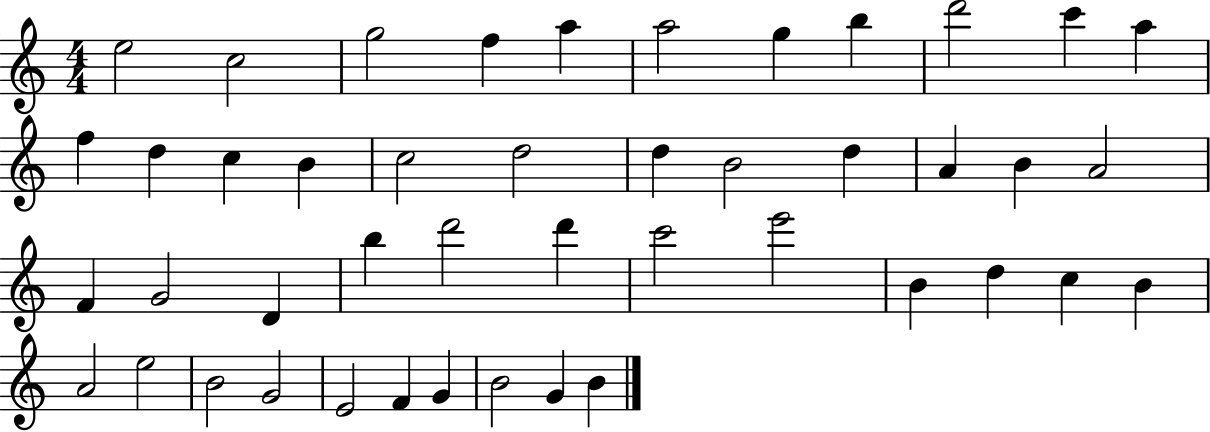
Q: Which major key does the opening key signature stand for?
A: C major